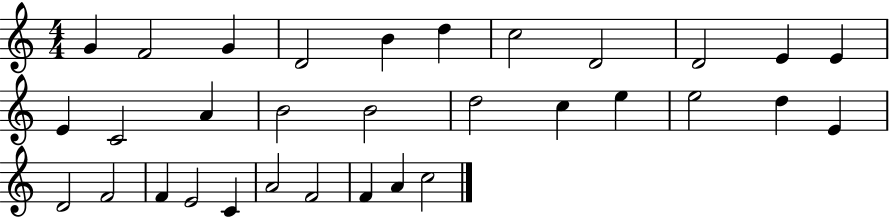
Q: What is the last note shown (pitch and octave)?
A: C5